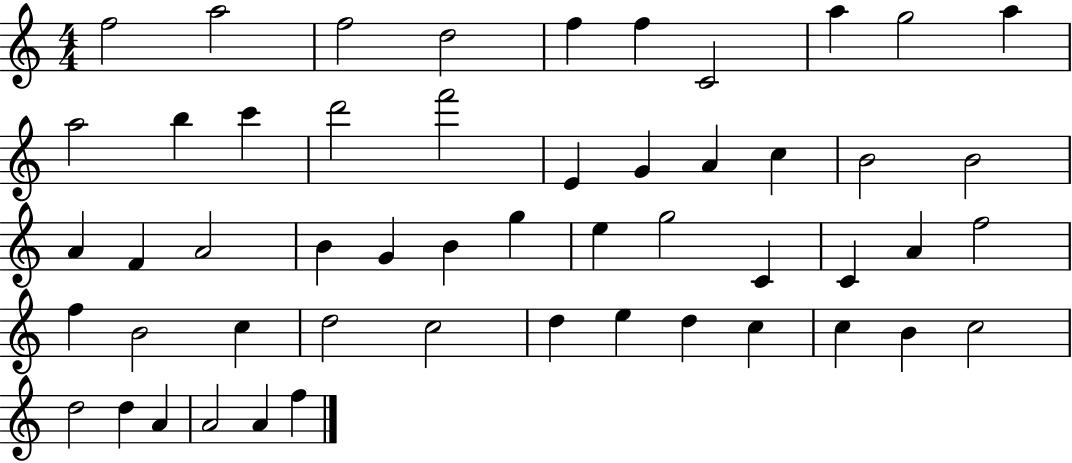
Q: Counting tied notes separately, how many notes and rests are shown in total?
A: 52